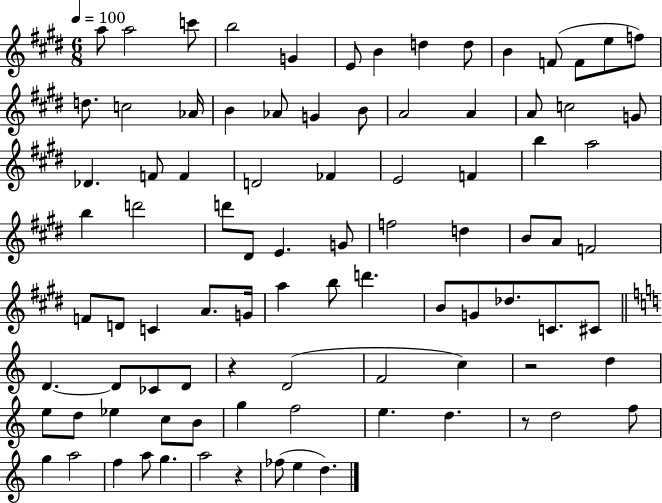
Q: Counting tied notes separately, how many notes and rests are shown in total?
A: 91